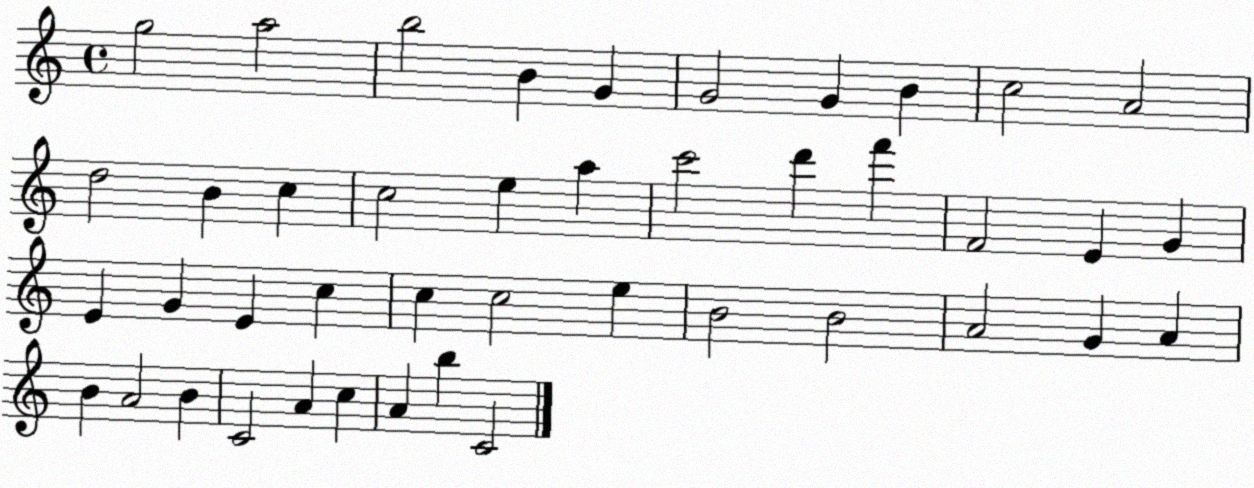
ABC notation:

X:1
T:
M:C
L:1/8
K:C
g4 a4 | b4 B2 G2 | G4 G2 B2 | c4 A4 |
d4 B2 c2 | c4 e2 a2 | c'4 d'2 f'2 | F4 E2 G2 |
E2 G2 E2 c2 | c2 c4 e2 | B4 B4 | A4 G2 A2 |
B2 A4 B2 | C4 A2 c2 | A2 b2 C4 |]